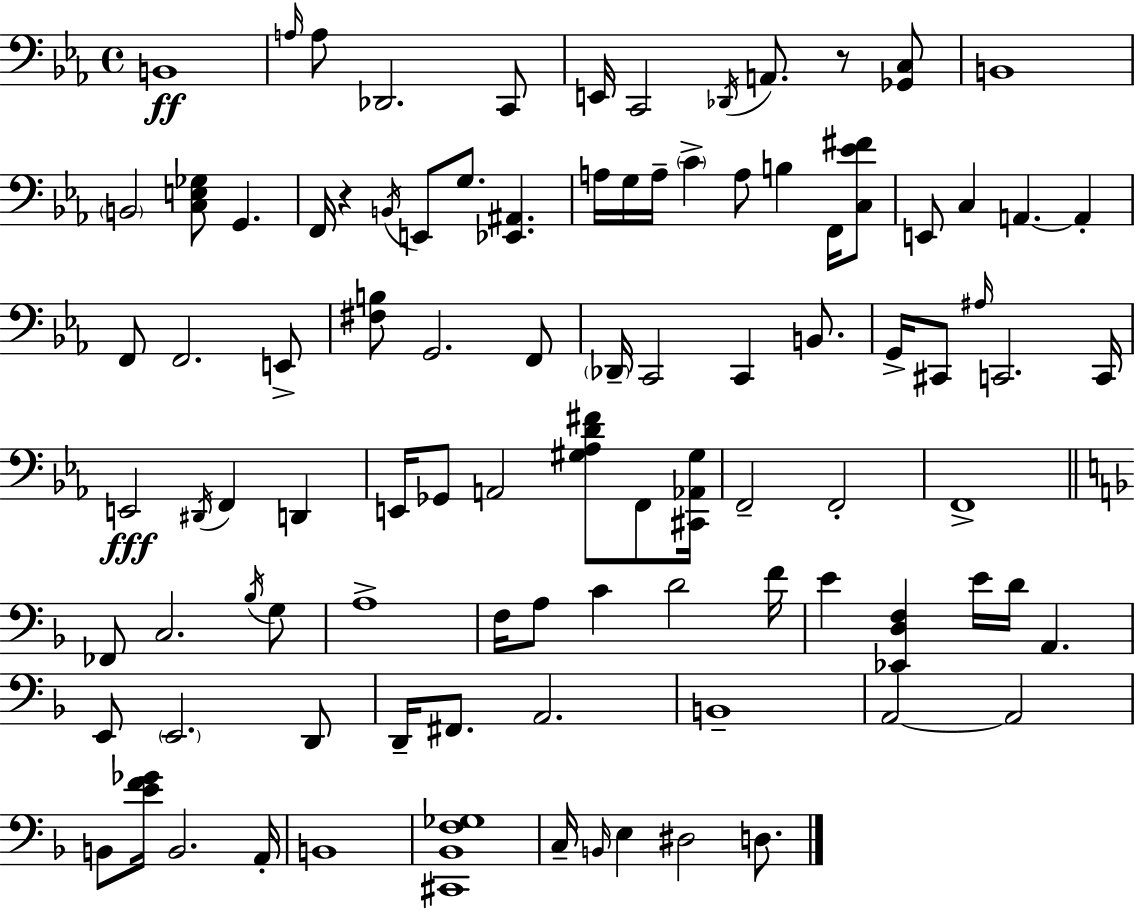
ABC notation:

X:1
T:
M:C
L:1/8
K:Eb clef=bass
!ff!=B,,8 | {=A,/2} =A, _D,,6 C,, | =E,,/2 C,,4 {/_D,,/2} =A,,3/2 z [_G,,C,] | =B,,8 |
=B,,4 [C,=E,_G,] =G,,3 | F,,/2 z2 {/=B,,/2} =E,, G,3/2 [_E,,^A,,]3 | =A,/2 G,/2 !tenuto!=A,/2 !accent!C2 =A, =B,2 F,,/2 [C,E^F] | =E,, C,2 =A,,3- .=A,,2 |
F,, F,,6 !accent!=E,, | [^F,=B,] G,,6 =F,, | !tenuto!_D,,/2 C,,4 C,,2 =B,,3/2 | !accent!G,,/2 ^C,, {^A,/2} =C,,6 =C,,/2 |
!fff!=E,,4 {/^D,,/2} F,,2 =D,,2 | =E,,/2 _G,, =A,,4 [^G,_A,D^F] =F,, [^C,,_A,,^G,]/2 | !tenuto!F,,4 .F,,4 | !accent!F,,8 ||
K:Dm clef=bass
_F,, C,6 {/B,/2} G, | !accent!A,8 | F,/2 A, C2 D4 F/2 | E2 [_E,,D,F,]2 =E/2 D/2 A,,3 |
E,, E,,6 D,, | !tenuto!D,,/2 ^F,,3/2 A,,6 | !tenuto!=B,,8 | A,,4- A,,4 |
=B,, [EF_G]/2 =B,,6 .A,,/2 | =B,,8 | [^C,,B,,F,_G,]8 | !tenuto!C,/2 {=B,,/2} E,2 ^D,4 =D,3/2 |]